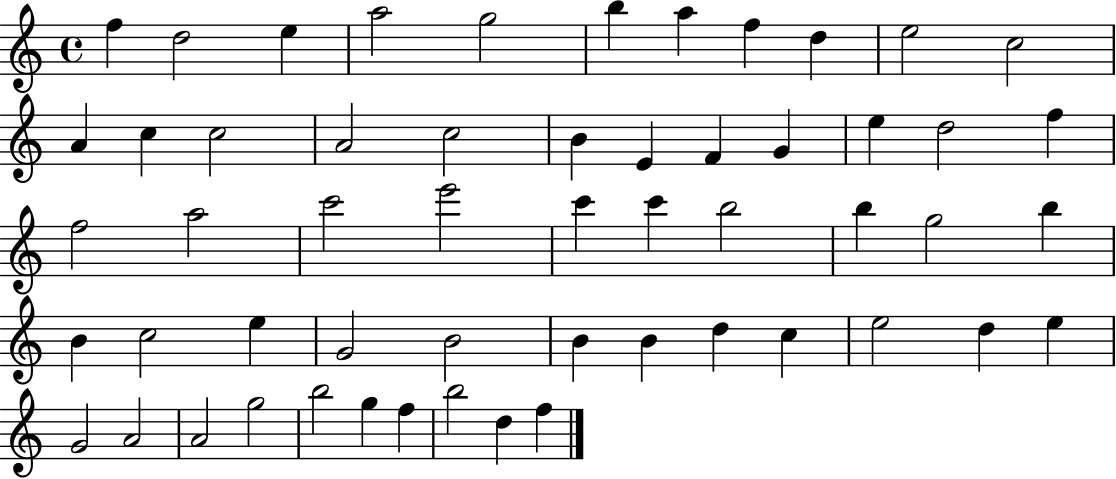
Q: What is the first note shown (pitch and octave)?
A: F5